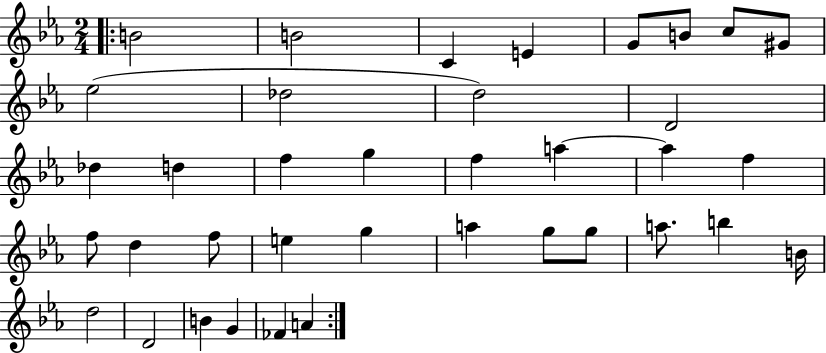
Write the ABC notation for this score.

X:1
T:
M:2/4
L:1/8
K:Eb
|: =B4 | =B4 | C2 =E2 | G =B c ^G |
(e4 | _d4 | d4) | D4 |
_d2 =d2 | f2 g2 | f2 =a2- | =a2 f2 |
f d2 f | =e2 g2 | =a2 g g | =a3/2 =b2 =B/2 |
d4 | D4 | =B2 G2 | _F2 =A2 :|